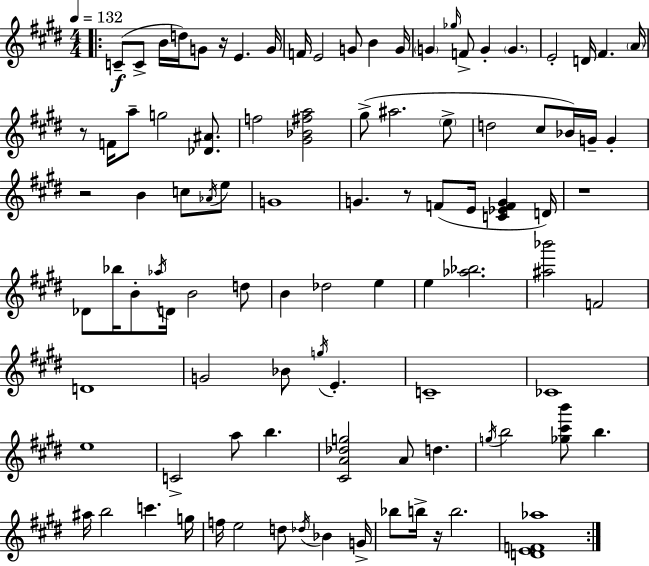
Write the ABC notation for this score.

X:1
T:
M:4/4
L:1/8
Q:1/4=132
K:E
|: (!f!!tenuto!=C !accent!=C B/2 =d/2) =G z/2 E3 =G/2 | =F/2 E4 =G B2 =G/2 | =G2 {_g/2} !accent!=F .=G2 =G3 | .E4 =D/2 F3 A/2 |
z =F/2 !tenuto!a =g4 [_D^A]3/2 | =f4 [G_B^fa]4 | (!accent!g ^a6 !accent!e | =d4 c _B/2) !tenuto!=G/2 .=G2 |
z4 B2 =c {/_A/2} e | =G8 | =G3 z (=F E/2 [=C_E=F=G]2 =D/2) | z8 |
_D _b/2 .=B {/_a/2} =D/2 =B4 =d | B2 _d4 e2 | e2 [_a_b]6 | [^a_b']4 =F4 |
=D8 | =G4 _B {/=g/2} .E3 | !tenuto!=C8 | _C8 |
e8 | !accent!=C4 a b3 | [CA_d=g]4 A =d3 | {/=g/2} b4 [_gc'b'] b3 |
^a/2 b4 =c'3 =g/2 | =f/2 e4 =d {/_d/2} _B2 !accent!=G/2 | _b !accent!=b/2 z/2 =b6 | [=DE=F_a]8 :|